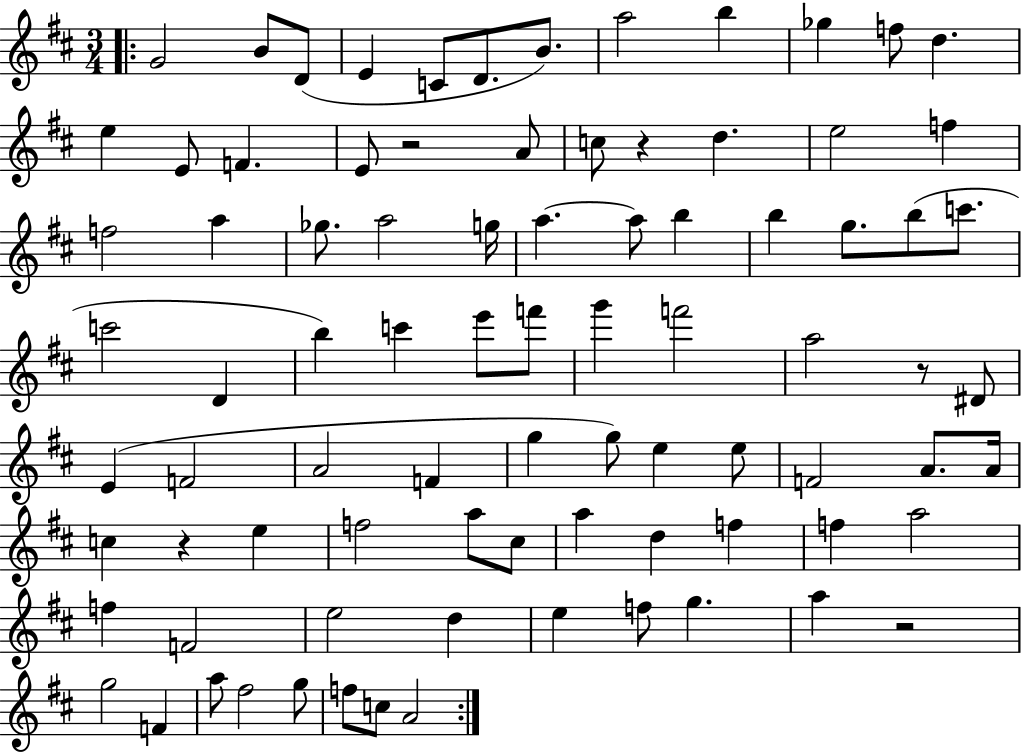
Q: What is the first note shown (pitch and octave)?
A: G4